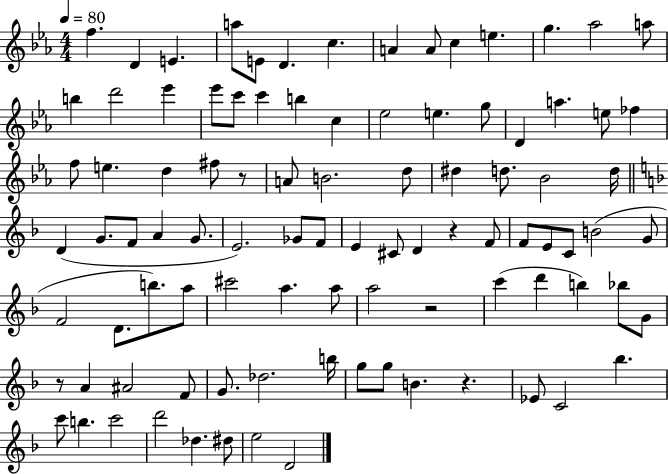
F5/q. D4/q E4/q. A5/e E4/e D4/q. C5/q. A4/q A4/e C5/q E5/q. G5/q. Ab5/h A5/e B5/q D6/h Eb6/q Eb6/e C6/e C6/q B5/q C5/q Eb5/h E5/q. G5/e D4/q A5/q. E5/e Fb5/q F5/e E5/q. D5/q F#5/e R/e A4/e B4/h. D5/e D#5/q D5/e. Bb4/h D5/s D4/q G4/e. F4/e A4/q G4/e. E4/h. Gb4/e F4/e E4/q C#4/e D4/q R/q F4/e F4/e E4/e C4/e B4/h G4/e F4/h D4/e. B5/e. A5/e C#6/h A5/q. A5/e A5/h R/h C6/q D6/q B5/q Bb5/e G4/e R/e A4/q A#4/h F4/e G4/e. Db5/h. B5/s G5/e G5/e B4/q. R/q. Eb4/e C4/h Bb5/q. C6/e B5/q. C6/h D6/h Db5/q. D#5/e E5/h D4/h